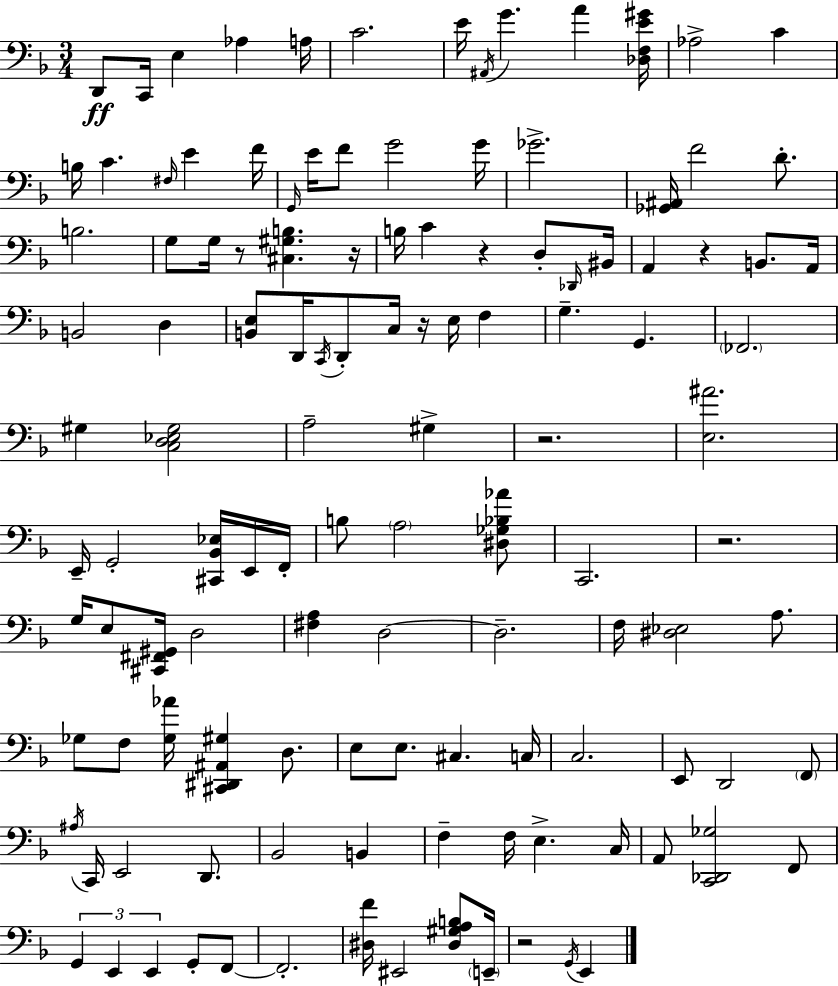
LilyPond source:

{
  \clef bass
  \numericTimeSignature
  \time 3/4
  \key f \major
  d,8\ff c,16 e4 aes4 a16 | c'2. | e'16 \acciaccatura { ais,16 } g'4. a'4 <des f e' gis'>16 | aes2-> c'4 | \break b16 c'4. \grace { fis16 } e'4 f'16 | \grace { g,16 } e'16 f'8 g'2 g'16 | ges'2.-> | <ges, ais,>16 f'2 d'8.-. | \break b2. | g8 g16 r8 <cis gis b>4. r16 | b16 c'4 r4 d8-. \grace { des,16 } bis,16 | a,4 r4 b,8. a,16 | \break b,2 d4 | <b, e>8 d,16 \acciaccatura { c,16 } d,8-. c16 r16 e16 f4 | g4.-- g,4. | \parenthesize fes,2. | \break gis4 <c d ees gis>2 | a2-- gis4-> | r2. | <e ais'>2. | \break e,16-- g,2-. <cis, bes, ees>16 e,16 f,16-. | b8 \parenthesize a2 <dis ges bes aes'>8 | c,2. | r2. | \break g16 e8 <cis, fis, gis,>16 d2 | <fis a>4 d2~ | d2.-- | f16 <dis ees>2 a8. | \break ges8 f8 <ges aes'>16 <cis, dis, ais, gis>4 d8. | e8 e8. cis4. c16 | c2. | e,8 d,2 \parenthesize f,8 | \break \acciaccatura { ais16 } c,16 e,2 d,8. | bes,2 b,4 | f4-- f16 e4.-> c16 | a,8 <c, des, ges>2 f,8 | \break \tuplet 3/2 { g,4 e,4 e,4 } g,8-. f,8~ | f,2.-. | <dis f'>16 eis,2 <dis gis a b>8 \parenthesize e,16-- | r2 \acciaccatura { g,16 } e,4 | \break \bar "|."
}